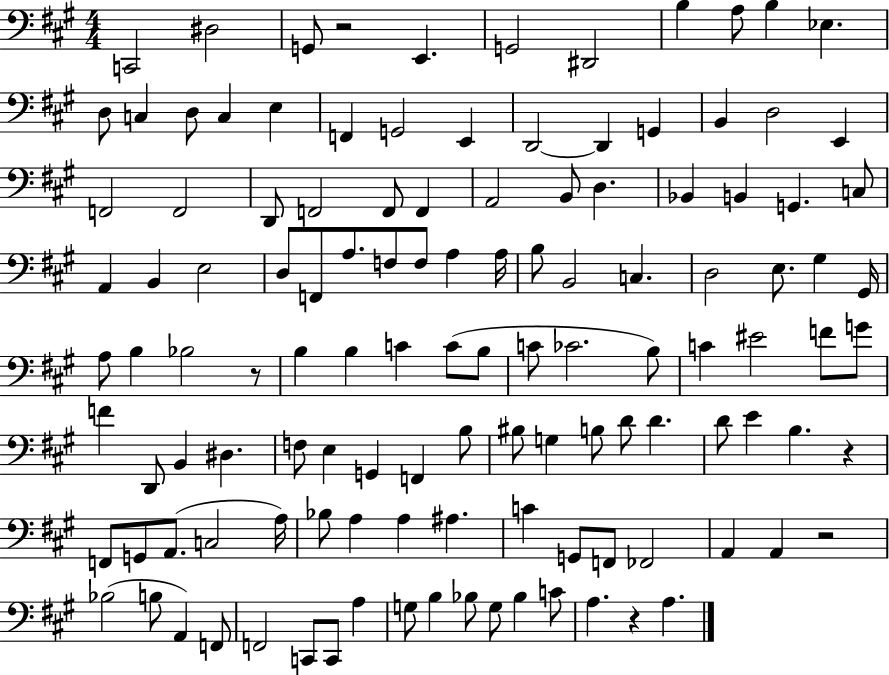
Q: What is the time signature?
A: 4/4